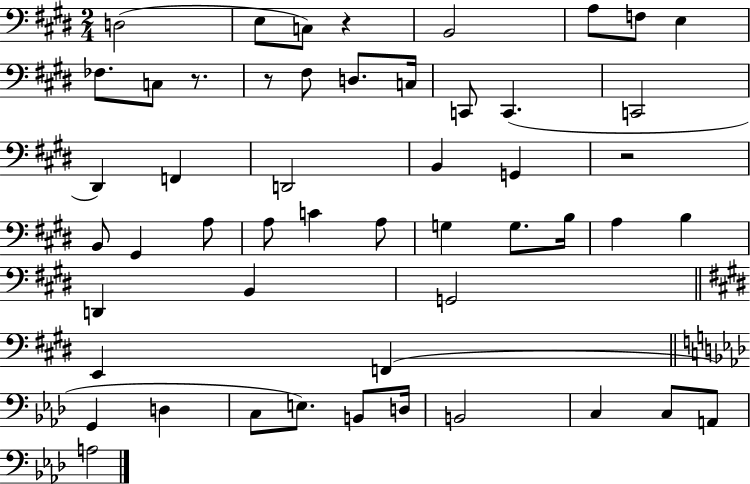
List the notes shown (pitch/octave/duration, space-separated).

D3/h E3/e C3/e R/q B2/h A3/e F3/e E3/q Fb3/e. C3/e R/e. R/e F#3/e D3/e. C3/s C2/e C2/q. C2/h D#2/q F2/q D2/h B2/q G2/q R/h B2/e G#2/q A3/e A3/e C4/q A3/e G3/q G3/e. B3/s A3/q B3/q D2/q B2/q G2/h E2/q F2/q G2/q D3/q C3/e E3/e. B2/e D3/s B2/h C3/q C3/e A2/e A3/h